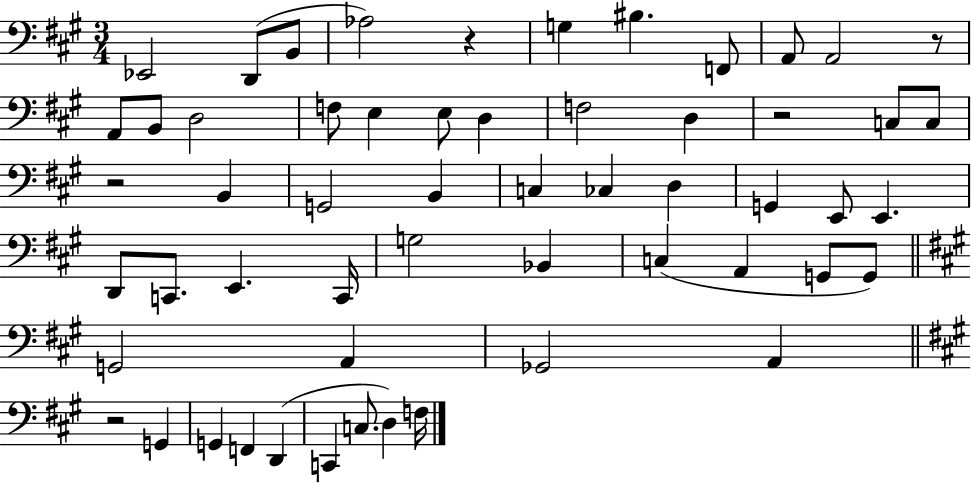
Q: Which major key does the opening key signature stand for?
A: A major